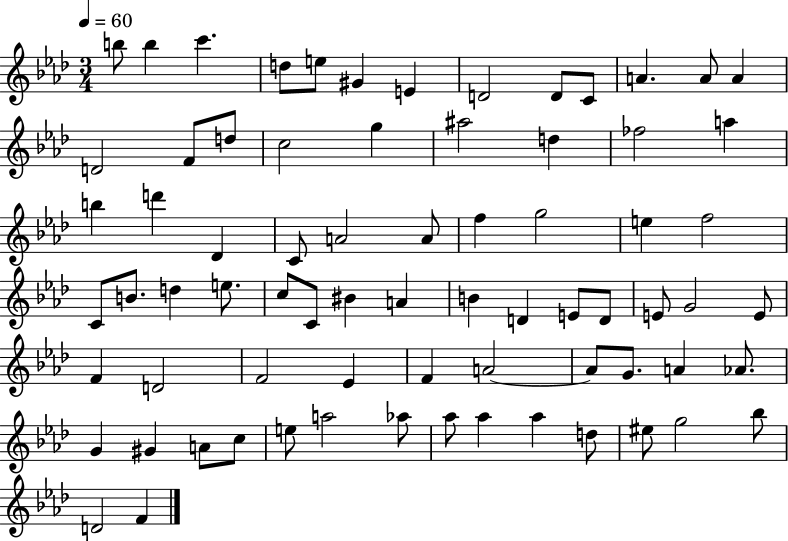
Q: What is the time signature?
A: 3/4